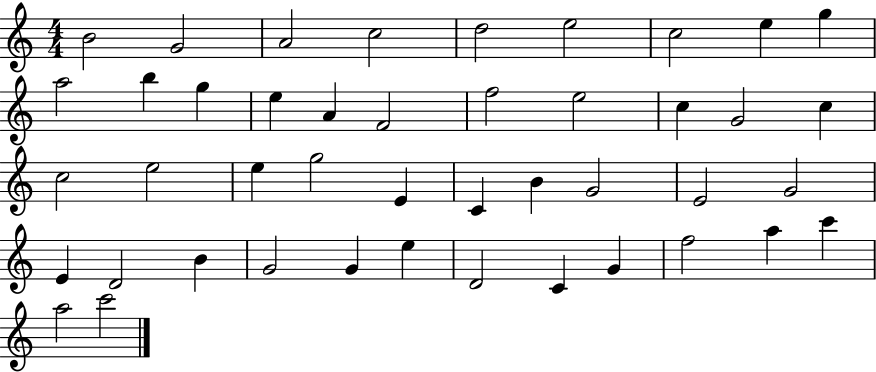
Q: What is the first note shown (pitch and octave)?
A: B4